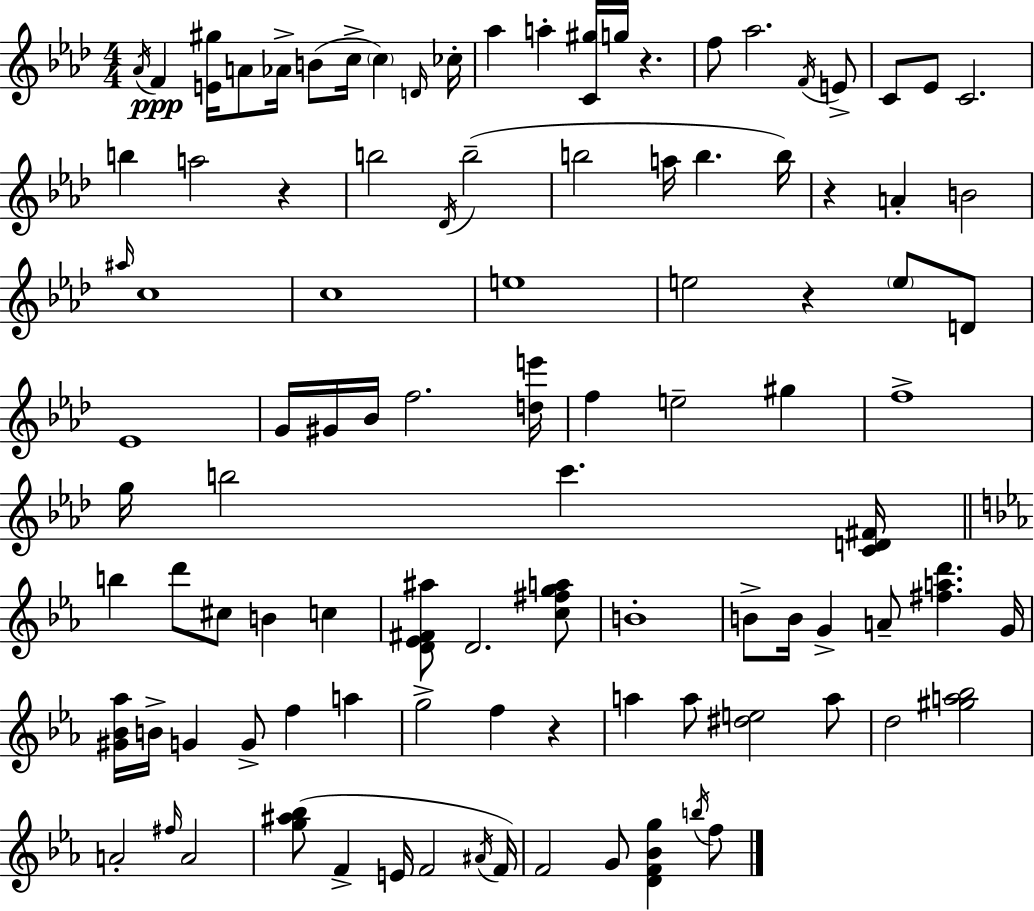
X:1
T:
M:4/4
L:1/8
K:Ab
{/A/2} !ppp!F2 [=E^g]/2 =A !accent!_A/2 (=B !accent!c/2 c2) {=D/2} ._c/2 | a2 .=a2 [C^g]/2 =g/2 z3 | f a6 {/F/2} !accent!=E | C E C6 |
=b2 =a4 z2 | =b4 {/D/2} (!tenuto!=b4 | =b4 =a/2 =b3 =b/2) | z2 .=A2 =B4 |
{^a/2} c8 | c8 | =e8 | =e4 z2 =e =D |
E8 | G/2 ^G/2 B/2 f6 [=d=e']/2 | f2 !tenuto!=e4 ^g2 | !accent!f8 |
g/2 =b4 c'3 [C=D^F]/2 ||
K:Cm
=b2 d' ^c =B2 =c2 | [DE^F^a] D6 [c^fg=a] | .=B8 | !accent!=B =B/2 !accent!G2 !tenuto!=A [^f=ad']3 G/2 |
[^GBa]/2 !accent!=B/2 =G2 !accent!=G f2 =a2 | !accent!g4 f2 z2 | =a2 =a [^d=e]4 =a | d4 [^g=ab]4 |
.=A4 {^f/2} =A4 | ([g^ab] !accent!F2 =E/2 F4 {/^A/2} F/2) | F4 G [DFBg]2 {/=b/2} f |]